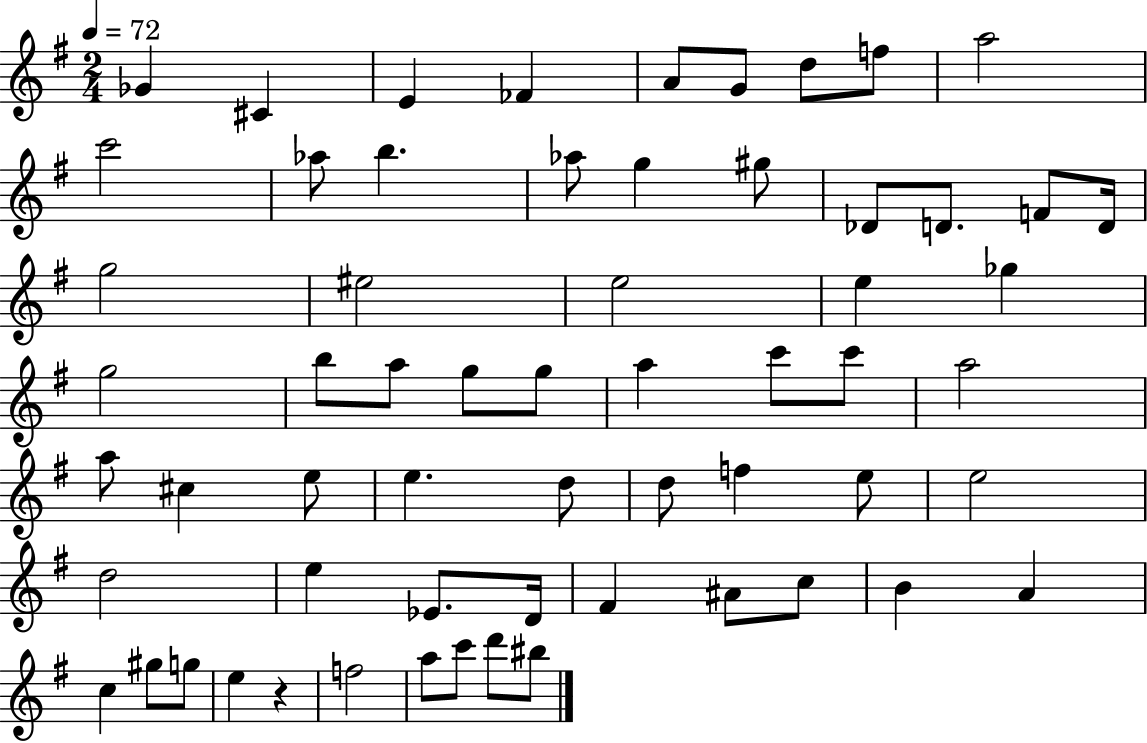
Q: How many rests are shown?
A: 1